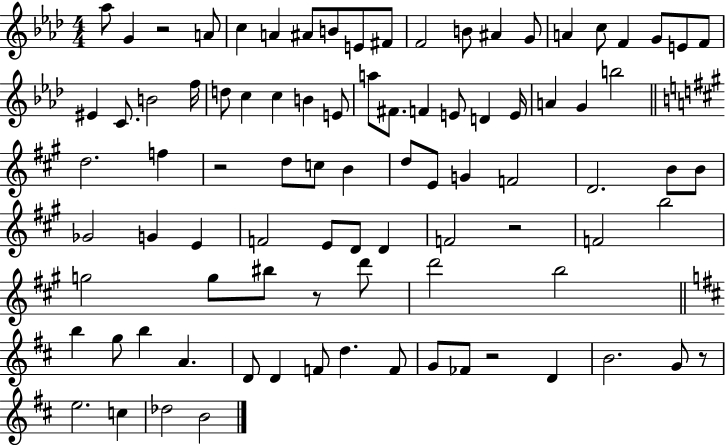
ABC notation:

X:1
T:
M:4/4
L:1/8
K:Ab
a G2 z4 =A | c2 =A2 ^A =B =E ^F | F4 =B ^A2 G | =A2 c F2 G =E F |
^E2 C3/2 =B4 f/2 | =d c2 c2 =B2 =E | =a ^F3/2 =F2 =E =D2 =E/2 | =A2 G2 =b4 ||
K:A
d6 =f2 | z4 d =c B2 | d E =G2 =F4 | D6 B B |
_G4 =G2 E2 | =F4 E D D2 | =F4 z4 | =F4 b4 |
=g4 =g ^b z d' | d'4 b4 ||
K:D
b2 g b2 A3 | D D2 =F d3 =F | G _F z4 D2 | B6 G z |
e6 =c2 | _d4 B4 |]